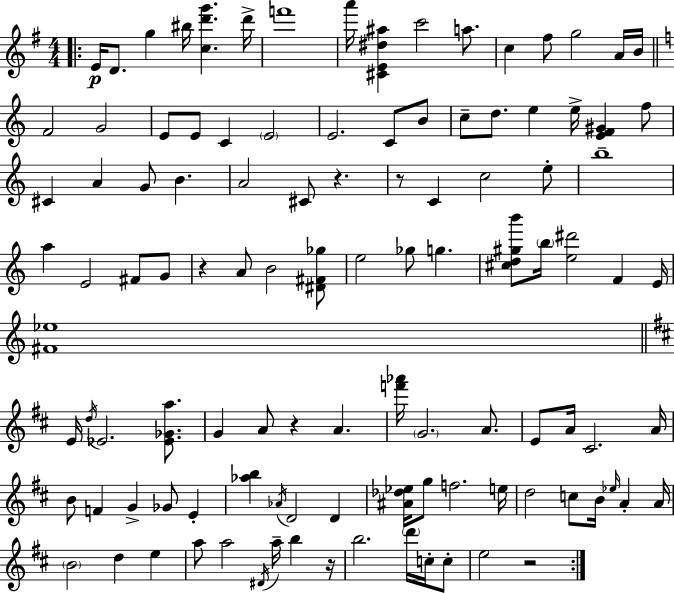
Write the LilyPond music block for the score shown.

{
  \clef treble
  \numericTimeSignature
  \time 4/4
  \key g \major
  \repeat volta 2 { \bar ".|:" e'16\p d'8. g''4 bis''16 <c'' d''' g'''>4. d'''16-> | f'''1 | a'''16 <cis' e' dis'' ais''>4 c'''2 a''8. | c''4 fis''8 g''2 a'16 b'16 | \break \bar "||" \break \key c \major f'2 g'2 | e'8 e'8 c'4 \parenthesize e'2 | e'2. c'8 b'8 | c''8-- d''8. e''4 e''16-> <e' f' gis'>4 f''8 | \break cis'4 a'4 g'8 b'4. | a'2 cis'8 r4. | r8 c'4 c''2 e''8-. | b''1-- | \break a''4 e'2 fis'8 g'8 | r4 a'8 b'2 <dis' fis' ges''>8 | e''2 ges''8 g''4. | <cis'' d'' gis'' b'''>8 \parenthesize b''16 <e'' dis'''>2 f'4 e'16 | \break <fis' ees''>1 | \bar "||" \break \key d \major e'16 \acciaccatura { d''16 } ees'2. <ees' ges' a''>8. | g'4 a'8 r4 a'4. | <f''' aes'''>16 \parenthesize g'2. a'8. | e'8 a'16 cis'2. a'16 | \break b'8 f'4 g'4-> ges'8 e'4-. | <aes'' b''>4 \acciaccatura { aes'16 } d'2 d'4 | <ais' des'' ees''>16 g''8 f''2. e''16 | d''2 c''8 b'16 \grace { ees''16 } a'4-. a'16 | \break \parenthesize b'2 d''4 e''4 | a''8 a''2 \acciaccatura { dis'16 } a''16-- b''4 r16 | b''2. \parenthesize d'''16 c''16-. c''8-. | e''2 r2 | \break }
}